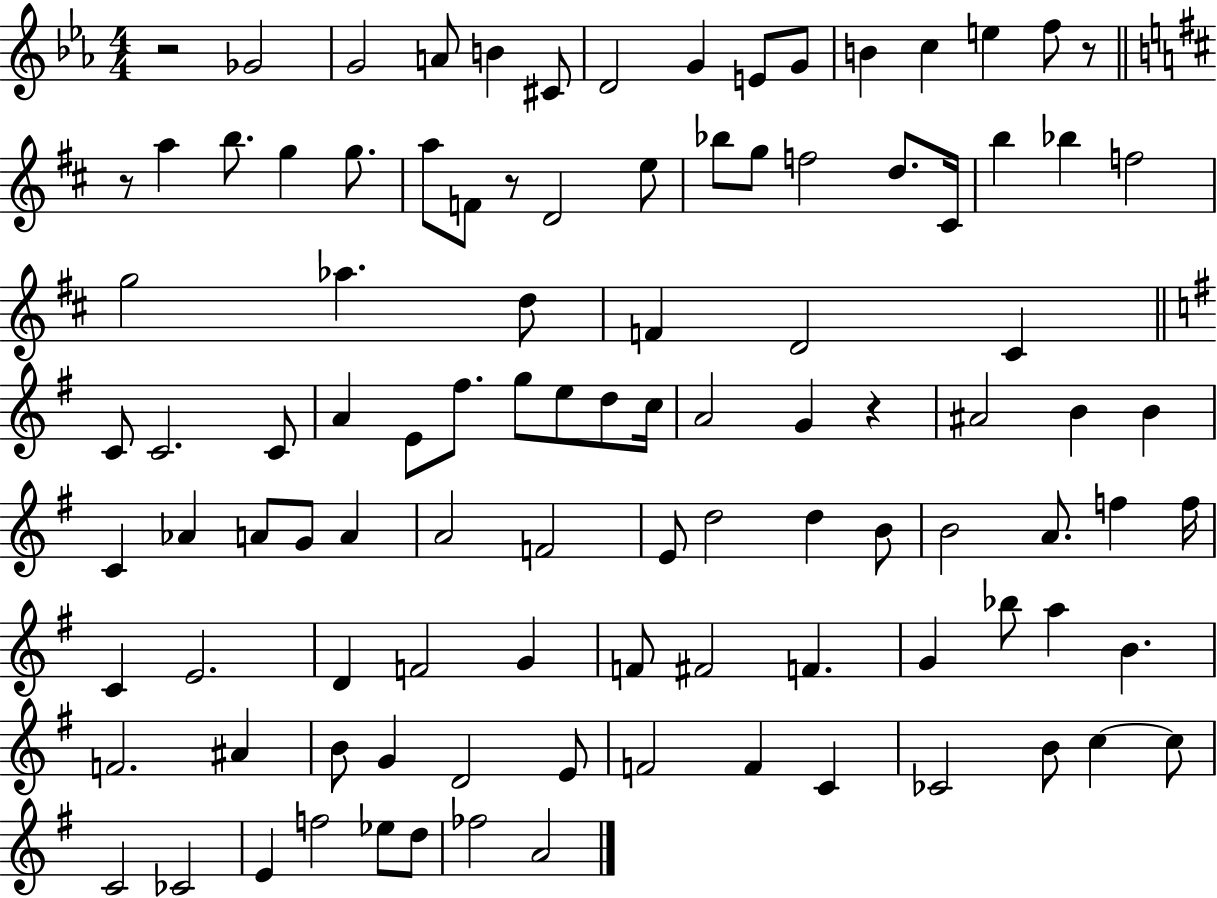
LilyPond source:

{
  \clef treble
  \numericTimeSignature
  \time 4/4
  \key ees \major
  r2 ges'2 | g'2 a'8 b'4 cis'8 | d'2 g'4 e'8 g'8 | b'4 c''4 e''4 f''8 r8 | \break \bar "||" \break \key d \major r8 a''4 b''8. g''4 g''8. | a''8 f'8 r8 d'2 e''8 | bes''8 g''8 f''2 d''8. cis'16 | b''4 bes''4 f''2 | \break g''2 aes''4. d''8 | f'4 d'2 cis'4 | \bar "||" \break \key g \major c'8 c'2. c'8 | a'4 e'8 fis''8. g''8 e''8 d''8 c''16 | a'2 g'4 r4 | ais'2 b'4 b'4 | \break c'4 aes'4 a'8 g'8 a'4 | a'2 f'2 | e'8 d''2 d''4 b'8 | b'2 a'8. f''4 f''16 | \break c'4 e'2. | d'4 f'2 g'4 | f'8 fis'2 f'4. | g'4 bes''8 a''4 b'4. | \break f'2. ais'4 | b'8 g'4 d'2 e'8 | f'2 f'4 c'4 | ces'2 b'8 c''4~ c''8 | \break c'2 ces'2 | e'4 f''2 ees''8 d''8 | fes''2 a'2 | \bar "|."
}